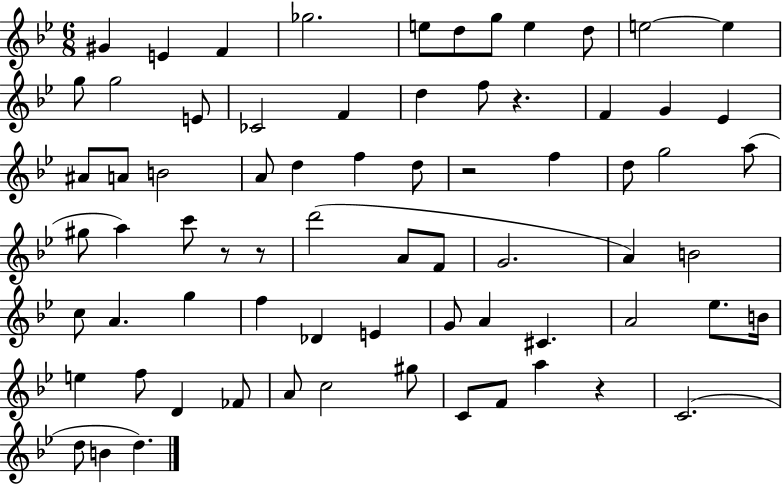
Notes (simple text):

G#4/q E4/q F4/q Gb5/h. E5/e D5/e G5/e E5/q D5/e E5/h E5/q G5/e G5/h E4/e Cb4/h F4/q D5/q F5/e R/q. F4/q G4/q Eb4/q A#4/e A4/e B4/h A4/e D5/q F5/q D5/e R/h F5/q D5/e G5/h A5/e G#5/e A5/q C6/e R/e R/e D6/h A4/e F4/e G4/h. A4/q B4/h C5/e A4/q. G5/q F5/q Db4/q E4/q G4/e A4/q C#4/q. A4/h Eb5/e. B4/s E5/q F5/e D4/q Fb4/e A4/e C5/h G#5/e C4/e F4/e A5/q R/q C4/h. D5/e B4/q D5/q.